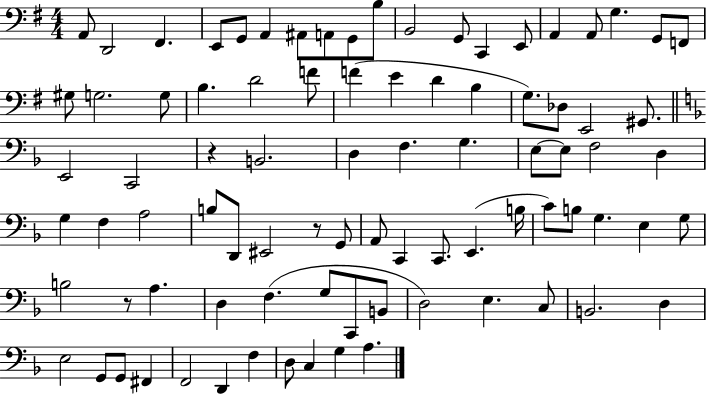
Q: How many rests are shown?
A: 3